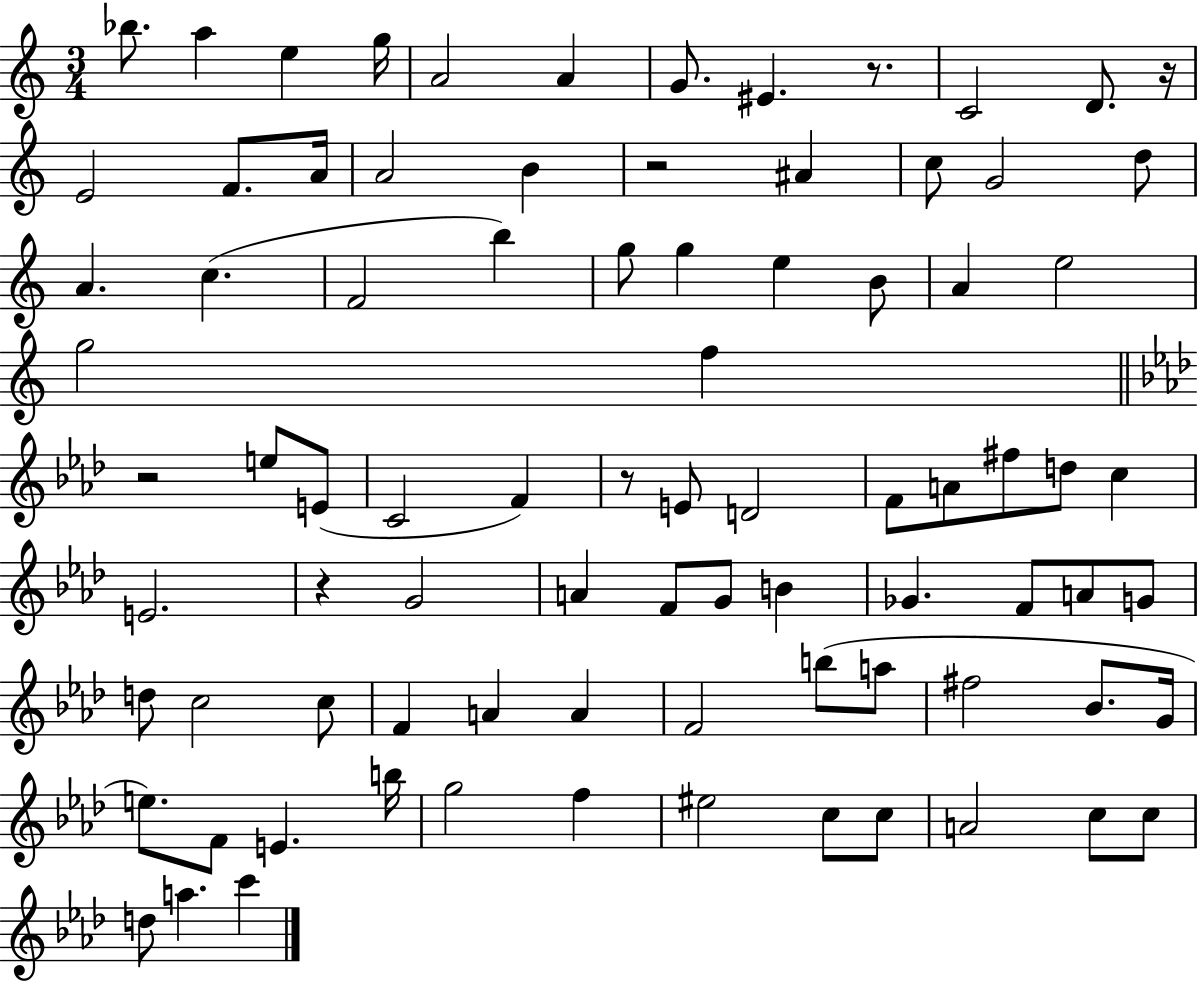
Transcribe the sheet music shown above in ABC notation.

X:1
T:
M:3/4
L:1/8
K:C
_b3/2 a2 e2 g/2 | A4 A2 | G3/2 ^E3 z3/2 | C4 D3/2 z/2 |
E4 F3/2 A/2 | A4 B2 | z4 ^A2 | c G4 d |
A3 (c3 | F4 b2) | g g2 e2 B | A2 e4 |
g4 f2 ||
K:Ab
z4 =e (=E | C4 F2) | z =E =D4 | F =A ^f =d c2 |
=E6 | z2 G4 | =A2 F G =B2 | _G3 F =A =G |
=d c4 c | F2 =A2 =A2 | F4 (=b =a | ^f4 B3/2 G/2 |
=e3/2) F =E3 =b/2 | g4 f2 | ^e4 c c | =A4 c c |
=d =a3 c'2 |]